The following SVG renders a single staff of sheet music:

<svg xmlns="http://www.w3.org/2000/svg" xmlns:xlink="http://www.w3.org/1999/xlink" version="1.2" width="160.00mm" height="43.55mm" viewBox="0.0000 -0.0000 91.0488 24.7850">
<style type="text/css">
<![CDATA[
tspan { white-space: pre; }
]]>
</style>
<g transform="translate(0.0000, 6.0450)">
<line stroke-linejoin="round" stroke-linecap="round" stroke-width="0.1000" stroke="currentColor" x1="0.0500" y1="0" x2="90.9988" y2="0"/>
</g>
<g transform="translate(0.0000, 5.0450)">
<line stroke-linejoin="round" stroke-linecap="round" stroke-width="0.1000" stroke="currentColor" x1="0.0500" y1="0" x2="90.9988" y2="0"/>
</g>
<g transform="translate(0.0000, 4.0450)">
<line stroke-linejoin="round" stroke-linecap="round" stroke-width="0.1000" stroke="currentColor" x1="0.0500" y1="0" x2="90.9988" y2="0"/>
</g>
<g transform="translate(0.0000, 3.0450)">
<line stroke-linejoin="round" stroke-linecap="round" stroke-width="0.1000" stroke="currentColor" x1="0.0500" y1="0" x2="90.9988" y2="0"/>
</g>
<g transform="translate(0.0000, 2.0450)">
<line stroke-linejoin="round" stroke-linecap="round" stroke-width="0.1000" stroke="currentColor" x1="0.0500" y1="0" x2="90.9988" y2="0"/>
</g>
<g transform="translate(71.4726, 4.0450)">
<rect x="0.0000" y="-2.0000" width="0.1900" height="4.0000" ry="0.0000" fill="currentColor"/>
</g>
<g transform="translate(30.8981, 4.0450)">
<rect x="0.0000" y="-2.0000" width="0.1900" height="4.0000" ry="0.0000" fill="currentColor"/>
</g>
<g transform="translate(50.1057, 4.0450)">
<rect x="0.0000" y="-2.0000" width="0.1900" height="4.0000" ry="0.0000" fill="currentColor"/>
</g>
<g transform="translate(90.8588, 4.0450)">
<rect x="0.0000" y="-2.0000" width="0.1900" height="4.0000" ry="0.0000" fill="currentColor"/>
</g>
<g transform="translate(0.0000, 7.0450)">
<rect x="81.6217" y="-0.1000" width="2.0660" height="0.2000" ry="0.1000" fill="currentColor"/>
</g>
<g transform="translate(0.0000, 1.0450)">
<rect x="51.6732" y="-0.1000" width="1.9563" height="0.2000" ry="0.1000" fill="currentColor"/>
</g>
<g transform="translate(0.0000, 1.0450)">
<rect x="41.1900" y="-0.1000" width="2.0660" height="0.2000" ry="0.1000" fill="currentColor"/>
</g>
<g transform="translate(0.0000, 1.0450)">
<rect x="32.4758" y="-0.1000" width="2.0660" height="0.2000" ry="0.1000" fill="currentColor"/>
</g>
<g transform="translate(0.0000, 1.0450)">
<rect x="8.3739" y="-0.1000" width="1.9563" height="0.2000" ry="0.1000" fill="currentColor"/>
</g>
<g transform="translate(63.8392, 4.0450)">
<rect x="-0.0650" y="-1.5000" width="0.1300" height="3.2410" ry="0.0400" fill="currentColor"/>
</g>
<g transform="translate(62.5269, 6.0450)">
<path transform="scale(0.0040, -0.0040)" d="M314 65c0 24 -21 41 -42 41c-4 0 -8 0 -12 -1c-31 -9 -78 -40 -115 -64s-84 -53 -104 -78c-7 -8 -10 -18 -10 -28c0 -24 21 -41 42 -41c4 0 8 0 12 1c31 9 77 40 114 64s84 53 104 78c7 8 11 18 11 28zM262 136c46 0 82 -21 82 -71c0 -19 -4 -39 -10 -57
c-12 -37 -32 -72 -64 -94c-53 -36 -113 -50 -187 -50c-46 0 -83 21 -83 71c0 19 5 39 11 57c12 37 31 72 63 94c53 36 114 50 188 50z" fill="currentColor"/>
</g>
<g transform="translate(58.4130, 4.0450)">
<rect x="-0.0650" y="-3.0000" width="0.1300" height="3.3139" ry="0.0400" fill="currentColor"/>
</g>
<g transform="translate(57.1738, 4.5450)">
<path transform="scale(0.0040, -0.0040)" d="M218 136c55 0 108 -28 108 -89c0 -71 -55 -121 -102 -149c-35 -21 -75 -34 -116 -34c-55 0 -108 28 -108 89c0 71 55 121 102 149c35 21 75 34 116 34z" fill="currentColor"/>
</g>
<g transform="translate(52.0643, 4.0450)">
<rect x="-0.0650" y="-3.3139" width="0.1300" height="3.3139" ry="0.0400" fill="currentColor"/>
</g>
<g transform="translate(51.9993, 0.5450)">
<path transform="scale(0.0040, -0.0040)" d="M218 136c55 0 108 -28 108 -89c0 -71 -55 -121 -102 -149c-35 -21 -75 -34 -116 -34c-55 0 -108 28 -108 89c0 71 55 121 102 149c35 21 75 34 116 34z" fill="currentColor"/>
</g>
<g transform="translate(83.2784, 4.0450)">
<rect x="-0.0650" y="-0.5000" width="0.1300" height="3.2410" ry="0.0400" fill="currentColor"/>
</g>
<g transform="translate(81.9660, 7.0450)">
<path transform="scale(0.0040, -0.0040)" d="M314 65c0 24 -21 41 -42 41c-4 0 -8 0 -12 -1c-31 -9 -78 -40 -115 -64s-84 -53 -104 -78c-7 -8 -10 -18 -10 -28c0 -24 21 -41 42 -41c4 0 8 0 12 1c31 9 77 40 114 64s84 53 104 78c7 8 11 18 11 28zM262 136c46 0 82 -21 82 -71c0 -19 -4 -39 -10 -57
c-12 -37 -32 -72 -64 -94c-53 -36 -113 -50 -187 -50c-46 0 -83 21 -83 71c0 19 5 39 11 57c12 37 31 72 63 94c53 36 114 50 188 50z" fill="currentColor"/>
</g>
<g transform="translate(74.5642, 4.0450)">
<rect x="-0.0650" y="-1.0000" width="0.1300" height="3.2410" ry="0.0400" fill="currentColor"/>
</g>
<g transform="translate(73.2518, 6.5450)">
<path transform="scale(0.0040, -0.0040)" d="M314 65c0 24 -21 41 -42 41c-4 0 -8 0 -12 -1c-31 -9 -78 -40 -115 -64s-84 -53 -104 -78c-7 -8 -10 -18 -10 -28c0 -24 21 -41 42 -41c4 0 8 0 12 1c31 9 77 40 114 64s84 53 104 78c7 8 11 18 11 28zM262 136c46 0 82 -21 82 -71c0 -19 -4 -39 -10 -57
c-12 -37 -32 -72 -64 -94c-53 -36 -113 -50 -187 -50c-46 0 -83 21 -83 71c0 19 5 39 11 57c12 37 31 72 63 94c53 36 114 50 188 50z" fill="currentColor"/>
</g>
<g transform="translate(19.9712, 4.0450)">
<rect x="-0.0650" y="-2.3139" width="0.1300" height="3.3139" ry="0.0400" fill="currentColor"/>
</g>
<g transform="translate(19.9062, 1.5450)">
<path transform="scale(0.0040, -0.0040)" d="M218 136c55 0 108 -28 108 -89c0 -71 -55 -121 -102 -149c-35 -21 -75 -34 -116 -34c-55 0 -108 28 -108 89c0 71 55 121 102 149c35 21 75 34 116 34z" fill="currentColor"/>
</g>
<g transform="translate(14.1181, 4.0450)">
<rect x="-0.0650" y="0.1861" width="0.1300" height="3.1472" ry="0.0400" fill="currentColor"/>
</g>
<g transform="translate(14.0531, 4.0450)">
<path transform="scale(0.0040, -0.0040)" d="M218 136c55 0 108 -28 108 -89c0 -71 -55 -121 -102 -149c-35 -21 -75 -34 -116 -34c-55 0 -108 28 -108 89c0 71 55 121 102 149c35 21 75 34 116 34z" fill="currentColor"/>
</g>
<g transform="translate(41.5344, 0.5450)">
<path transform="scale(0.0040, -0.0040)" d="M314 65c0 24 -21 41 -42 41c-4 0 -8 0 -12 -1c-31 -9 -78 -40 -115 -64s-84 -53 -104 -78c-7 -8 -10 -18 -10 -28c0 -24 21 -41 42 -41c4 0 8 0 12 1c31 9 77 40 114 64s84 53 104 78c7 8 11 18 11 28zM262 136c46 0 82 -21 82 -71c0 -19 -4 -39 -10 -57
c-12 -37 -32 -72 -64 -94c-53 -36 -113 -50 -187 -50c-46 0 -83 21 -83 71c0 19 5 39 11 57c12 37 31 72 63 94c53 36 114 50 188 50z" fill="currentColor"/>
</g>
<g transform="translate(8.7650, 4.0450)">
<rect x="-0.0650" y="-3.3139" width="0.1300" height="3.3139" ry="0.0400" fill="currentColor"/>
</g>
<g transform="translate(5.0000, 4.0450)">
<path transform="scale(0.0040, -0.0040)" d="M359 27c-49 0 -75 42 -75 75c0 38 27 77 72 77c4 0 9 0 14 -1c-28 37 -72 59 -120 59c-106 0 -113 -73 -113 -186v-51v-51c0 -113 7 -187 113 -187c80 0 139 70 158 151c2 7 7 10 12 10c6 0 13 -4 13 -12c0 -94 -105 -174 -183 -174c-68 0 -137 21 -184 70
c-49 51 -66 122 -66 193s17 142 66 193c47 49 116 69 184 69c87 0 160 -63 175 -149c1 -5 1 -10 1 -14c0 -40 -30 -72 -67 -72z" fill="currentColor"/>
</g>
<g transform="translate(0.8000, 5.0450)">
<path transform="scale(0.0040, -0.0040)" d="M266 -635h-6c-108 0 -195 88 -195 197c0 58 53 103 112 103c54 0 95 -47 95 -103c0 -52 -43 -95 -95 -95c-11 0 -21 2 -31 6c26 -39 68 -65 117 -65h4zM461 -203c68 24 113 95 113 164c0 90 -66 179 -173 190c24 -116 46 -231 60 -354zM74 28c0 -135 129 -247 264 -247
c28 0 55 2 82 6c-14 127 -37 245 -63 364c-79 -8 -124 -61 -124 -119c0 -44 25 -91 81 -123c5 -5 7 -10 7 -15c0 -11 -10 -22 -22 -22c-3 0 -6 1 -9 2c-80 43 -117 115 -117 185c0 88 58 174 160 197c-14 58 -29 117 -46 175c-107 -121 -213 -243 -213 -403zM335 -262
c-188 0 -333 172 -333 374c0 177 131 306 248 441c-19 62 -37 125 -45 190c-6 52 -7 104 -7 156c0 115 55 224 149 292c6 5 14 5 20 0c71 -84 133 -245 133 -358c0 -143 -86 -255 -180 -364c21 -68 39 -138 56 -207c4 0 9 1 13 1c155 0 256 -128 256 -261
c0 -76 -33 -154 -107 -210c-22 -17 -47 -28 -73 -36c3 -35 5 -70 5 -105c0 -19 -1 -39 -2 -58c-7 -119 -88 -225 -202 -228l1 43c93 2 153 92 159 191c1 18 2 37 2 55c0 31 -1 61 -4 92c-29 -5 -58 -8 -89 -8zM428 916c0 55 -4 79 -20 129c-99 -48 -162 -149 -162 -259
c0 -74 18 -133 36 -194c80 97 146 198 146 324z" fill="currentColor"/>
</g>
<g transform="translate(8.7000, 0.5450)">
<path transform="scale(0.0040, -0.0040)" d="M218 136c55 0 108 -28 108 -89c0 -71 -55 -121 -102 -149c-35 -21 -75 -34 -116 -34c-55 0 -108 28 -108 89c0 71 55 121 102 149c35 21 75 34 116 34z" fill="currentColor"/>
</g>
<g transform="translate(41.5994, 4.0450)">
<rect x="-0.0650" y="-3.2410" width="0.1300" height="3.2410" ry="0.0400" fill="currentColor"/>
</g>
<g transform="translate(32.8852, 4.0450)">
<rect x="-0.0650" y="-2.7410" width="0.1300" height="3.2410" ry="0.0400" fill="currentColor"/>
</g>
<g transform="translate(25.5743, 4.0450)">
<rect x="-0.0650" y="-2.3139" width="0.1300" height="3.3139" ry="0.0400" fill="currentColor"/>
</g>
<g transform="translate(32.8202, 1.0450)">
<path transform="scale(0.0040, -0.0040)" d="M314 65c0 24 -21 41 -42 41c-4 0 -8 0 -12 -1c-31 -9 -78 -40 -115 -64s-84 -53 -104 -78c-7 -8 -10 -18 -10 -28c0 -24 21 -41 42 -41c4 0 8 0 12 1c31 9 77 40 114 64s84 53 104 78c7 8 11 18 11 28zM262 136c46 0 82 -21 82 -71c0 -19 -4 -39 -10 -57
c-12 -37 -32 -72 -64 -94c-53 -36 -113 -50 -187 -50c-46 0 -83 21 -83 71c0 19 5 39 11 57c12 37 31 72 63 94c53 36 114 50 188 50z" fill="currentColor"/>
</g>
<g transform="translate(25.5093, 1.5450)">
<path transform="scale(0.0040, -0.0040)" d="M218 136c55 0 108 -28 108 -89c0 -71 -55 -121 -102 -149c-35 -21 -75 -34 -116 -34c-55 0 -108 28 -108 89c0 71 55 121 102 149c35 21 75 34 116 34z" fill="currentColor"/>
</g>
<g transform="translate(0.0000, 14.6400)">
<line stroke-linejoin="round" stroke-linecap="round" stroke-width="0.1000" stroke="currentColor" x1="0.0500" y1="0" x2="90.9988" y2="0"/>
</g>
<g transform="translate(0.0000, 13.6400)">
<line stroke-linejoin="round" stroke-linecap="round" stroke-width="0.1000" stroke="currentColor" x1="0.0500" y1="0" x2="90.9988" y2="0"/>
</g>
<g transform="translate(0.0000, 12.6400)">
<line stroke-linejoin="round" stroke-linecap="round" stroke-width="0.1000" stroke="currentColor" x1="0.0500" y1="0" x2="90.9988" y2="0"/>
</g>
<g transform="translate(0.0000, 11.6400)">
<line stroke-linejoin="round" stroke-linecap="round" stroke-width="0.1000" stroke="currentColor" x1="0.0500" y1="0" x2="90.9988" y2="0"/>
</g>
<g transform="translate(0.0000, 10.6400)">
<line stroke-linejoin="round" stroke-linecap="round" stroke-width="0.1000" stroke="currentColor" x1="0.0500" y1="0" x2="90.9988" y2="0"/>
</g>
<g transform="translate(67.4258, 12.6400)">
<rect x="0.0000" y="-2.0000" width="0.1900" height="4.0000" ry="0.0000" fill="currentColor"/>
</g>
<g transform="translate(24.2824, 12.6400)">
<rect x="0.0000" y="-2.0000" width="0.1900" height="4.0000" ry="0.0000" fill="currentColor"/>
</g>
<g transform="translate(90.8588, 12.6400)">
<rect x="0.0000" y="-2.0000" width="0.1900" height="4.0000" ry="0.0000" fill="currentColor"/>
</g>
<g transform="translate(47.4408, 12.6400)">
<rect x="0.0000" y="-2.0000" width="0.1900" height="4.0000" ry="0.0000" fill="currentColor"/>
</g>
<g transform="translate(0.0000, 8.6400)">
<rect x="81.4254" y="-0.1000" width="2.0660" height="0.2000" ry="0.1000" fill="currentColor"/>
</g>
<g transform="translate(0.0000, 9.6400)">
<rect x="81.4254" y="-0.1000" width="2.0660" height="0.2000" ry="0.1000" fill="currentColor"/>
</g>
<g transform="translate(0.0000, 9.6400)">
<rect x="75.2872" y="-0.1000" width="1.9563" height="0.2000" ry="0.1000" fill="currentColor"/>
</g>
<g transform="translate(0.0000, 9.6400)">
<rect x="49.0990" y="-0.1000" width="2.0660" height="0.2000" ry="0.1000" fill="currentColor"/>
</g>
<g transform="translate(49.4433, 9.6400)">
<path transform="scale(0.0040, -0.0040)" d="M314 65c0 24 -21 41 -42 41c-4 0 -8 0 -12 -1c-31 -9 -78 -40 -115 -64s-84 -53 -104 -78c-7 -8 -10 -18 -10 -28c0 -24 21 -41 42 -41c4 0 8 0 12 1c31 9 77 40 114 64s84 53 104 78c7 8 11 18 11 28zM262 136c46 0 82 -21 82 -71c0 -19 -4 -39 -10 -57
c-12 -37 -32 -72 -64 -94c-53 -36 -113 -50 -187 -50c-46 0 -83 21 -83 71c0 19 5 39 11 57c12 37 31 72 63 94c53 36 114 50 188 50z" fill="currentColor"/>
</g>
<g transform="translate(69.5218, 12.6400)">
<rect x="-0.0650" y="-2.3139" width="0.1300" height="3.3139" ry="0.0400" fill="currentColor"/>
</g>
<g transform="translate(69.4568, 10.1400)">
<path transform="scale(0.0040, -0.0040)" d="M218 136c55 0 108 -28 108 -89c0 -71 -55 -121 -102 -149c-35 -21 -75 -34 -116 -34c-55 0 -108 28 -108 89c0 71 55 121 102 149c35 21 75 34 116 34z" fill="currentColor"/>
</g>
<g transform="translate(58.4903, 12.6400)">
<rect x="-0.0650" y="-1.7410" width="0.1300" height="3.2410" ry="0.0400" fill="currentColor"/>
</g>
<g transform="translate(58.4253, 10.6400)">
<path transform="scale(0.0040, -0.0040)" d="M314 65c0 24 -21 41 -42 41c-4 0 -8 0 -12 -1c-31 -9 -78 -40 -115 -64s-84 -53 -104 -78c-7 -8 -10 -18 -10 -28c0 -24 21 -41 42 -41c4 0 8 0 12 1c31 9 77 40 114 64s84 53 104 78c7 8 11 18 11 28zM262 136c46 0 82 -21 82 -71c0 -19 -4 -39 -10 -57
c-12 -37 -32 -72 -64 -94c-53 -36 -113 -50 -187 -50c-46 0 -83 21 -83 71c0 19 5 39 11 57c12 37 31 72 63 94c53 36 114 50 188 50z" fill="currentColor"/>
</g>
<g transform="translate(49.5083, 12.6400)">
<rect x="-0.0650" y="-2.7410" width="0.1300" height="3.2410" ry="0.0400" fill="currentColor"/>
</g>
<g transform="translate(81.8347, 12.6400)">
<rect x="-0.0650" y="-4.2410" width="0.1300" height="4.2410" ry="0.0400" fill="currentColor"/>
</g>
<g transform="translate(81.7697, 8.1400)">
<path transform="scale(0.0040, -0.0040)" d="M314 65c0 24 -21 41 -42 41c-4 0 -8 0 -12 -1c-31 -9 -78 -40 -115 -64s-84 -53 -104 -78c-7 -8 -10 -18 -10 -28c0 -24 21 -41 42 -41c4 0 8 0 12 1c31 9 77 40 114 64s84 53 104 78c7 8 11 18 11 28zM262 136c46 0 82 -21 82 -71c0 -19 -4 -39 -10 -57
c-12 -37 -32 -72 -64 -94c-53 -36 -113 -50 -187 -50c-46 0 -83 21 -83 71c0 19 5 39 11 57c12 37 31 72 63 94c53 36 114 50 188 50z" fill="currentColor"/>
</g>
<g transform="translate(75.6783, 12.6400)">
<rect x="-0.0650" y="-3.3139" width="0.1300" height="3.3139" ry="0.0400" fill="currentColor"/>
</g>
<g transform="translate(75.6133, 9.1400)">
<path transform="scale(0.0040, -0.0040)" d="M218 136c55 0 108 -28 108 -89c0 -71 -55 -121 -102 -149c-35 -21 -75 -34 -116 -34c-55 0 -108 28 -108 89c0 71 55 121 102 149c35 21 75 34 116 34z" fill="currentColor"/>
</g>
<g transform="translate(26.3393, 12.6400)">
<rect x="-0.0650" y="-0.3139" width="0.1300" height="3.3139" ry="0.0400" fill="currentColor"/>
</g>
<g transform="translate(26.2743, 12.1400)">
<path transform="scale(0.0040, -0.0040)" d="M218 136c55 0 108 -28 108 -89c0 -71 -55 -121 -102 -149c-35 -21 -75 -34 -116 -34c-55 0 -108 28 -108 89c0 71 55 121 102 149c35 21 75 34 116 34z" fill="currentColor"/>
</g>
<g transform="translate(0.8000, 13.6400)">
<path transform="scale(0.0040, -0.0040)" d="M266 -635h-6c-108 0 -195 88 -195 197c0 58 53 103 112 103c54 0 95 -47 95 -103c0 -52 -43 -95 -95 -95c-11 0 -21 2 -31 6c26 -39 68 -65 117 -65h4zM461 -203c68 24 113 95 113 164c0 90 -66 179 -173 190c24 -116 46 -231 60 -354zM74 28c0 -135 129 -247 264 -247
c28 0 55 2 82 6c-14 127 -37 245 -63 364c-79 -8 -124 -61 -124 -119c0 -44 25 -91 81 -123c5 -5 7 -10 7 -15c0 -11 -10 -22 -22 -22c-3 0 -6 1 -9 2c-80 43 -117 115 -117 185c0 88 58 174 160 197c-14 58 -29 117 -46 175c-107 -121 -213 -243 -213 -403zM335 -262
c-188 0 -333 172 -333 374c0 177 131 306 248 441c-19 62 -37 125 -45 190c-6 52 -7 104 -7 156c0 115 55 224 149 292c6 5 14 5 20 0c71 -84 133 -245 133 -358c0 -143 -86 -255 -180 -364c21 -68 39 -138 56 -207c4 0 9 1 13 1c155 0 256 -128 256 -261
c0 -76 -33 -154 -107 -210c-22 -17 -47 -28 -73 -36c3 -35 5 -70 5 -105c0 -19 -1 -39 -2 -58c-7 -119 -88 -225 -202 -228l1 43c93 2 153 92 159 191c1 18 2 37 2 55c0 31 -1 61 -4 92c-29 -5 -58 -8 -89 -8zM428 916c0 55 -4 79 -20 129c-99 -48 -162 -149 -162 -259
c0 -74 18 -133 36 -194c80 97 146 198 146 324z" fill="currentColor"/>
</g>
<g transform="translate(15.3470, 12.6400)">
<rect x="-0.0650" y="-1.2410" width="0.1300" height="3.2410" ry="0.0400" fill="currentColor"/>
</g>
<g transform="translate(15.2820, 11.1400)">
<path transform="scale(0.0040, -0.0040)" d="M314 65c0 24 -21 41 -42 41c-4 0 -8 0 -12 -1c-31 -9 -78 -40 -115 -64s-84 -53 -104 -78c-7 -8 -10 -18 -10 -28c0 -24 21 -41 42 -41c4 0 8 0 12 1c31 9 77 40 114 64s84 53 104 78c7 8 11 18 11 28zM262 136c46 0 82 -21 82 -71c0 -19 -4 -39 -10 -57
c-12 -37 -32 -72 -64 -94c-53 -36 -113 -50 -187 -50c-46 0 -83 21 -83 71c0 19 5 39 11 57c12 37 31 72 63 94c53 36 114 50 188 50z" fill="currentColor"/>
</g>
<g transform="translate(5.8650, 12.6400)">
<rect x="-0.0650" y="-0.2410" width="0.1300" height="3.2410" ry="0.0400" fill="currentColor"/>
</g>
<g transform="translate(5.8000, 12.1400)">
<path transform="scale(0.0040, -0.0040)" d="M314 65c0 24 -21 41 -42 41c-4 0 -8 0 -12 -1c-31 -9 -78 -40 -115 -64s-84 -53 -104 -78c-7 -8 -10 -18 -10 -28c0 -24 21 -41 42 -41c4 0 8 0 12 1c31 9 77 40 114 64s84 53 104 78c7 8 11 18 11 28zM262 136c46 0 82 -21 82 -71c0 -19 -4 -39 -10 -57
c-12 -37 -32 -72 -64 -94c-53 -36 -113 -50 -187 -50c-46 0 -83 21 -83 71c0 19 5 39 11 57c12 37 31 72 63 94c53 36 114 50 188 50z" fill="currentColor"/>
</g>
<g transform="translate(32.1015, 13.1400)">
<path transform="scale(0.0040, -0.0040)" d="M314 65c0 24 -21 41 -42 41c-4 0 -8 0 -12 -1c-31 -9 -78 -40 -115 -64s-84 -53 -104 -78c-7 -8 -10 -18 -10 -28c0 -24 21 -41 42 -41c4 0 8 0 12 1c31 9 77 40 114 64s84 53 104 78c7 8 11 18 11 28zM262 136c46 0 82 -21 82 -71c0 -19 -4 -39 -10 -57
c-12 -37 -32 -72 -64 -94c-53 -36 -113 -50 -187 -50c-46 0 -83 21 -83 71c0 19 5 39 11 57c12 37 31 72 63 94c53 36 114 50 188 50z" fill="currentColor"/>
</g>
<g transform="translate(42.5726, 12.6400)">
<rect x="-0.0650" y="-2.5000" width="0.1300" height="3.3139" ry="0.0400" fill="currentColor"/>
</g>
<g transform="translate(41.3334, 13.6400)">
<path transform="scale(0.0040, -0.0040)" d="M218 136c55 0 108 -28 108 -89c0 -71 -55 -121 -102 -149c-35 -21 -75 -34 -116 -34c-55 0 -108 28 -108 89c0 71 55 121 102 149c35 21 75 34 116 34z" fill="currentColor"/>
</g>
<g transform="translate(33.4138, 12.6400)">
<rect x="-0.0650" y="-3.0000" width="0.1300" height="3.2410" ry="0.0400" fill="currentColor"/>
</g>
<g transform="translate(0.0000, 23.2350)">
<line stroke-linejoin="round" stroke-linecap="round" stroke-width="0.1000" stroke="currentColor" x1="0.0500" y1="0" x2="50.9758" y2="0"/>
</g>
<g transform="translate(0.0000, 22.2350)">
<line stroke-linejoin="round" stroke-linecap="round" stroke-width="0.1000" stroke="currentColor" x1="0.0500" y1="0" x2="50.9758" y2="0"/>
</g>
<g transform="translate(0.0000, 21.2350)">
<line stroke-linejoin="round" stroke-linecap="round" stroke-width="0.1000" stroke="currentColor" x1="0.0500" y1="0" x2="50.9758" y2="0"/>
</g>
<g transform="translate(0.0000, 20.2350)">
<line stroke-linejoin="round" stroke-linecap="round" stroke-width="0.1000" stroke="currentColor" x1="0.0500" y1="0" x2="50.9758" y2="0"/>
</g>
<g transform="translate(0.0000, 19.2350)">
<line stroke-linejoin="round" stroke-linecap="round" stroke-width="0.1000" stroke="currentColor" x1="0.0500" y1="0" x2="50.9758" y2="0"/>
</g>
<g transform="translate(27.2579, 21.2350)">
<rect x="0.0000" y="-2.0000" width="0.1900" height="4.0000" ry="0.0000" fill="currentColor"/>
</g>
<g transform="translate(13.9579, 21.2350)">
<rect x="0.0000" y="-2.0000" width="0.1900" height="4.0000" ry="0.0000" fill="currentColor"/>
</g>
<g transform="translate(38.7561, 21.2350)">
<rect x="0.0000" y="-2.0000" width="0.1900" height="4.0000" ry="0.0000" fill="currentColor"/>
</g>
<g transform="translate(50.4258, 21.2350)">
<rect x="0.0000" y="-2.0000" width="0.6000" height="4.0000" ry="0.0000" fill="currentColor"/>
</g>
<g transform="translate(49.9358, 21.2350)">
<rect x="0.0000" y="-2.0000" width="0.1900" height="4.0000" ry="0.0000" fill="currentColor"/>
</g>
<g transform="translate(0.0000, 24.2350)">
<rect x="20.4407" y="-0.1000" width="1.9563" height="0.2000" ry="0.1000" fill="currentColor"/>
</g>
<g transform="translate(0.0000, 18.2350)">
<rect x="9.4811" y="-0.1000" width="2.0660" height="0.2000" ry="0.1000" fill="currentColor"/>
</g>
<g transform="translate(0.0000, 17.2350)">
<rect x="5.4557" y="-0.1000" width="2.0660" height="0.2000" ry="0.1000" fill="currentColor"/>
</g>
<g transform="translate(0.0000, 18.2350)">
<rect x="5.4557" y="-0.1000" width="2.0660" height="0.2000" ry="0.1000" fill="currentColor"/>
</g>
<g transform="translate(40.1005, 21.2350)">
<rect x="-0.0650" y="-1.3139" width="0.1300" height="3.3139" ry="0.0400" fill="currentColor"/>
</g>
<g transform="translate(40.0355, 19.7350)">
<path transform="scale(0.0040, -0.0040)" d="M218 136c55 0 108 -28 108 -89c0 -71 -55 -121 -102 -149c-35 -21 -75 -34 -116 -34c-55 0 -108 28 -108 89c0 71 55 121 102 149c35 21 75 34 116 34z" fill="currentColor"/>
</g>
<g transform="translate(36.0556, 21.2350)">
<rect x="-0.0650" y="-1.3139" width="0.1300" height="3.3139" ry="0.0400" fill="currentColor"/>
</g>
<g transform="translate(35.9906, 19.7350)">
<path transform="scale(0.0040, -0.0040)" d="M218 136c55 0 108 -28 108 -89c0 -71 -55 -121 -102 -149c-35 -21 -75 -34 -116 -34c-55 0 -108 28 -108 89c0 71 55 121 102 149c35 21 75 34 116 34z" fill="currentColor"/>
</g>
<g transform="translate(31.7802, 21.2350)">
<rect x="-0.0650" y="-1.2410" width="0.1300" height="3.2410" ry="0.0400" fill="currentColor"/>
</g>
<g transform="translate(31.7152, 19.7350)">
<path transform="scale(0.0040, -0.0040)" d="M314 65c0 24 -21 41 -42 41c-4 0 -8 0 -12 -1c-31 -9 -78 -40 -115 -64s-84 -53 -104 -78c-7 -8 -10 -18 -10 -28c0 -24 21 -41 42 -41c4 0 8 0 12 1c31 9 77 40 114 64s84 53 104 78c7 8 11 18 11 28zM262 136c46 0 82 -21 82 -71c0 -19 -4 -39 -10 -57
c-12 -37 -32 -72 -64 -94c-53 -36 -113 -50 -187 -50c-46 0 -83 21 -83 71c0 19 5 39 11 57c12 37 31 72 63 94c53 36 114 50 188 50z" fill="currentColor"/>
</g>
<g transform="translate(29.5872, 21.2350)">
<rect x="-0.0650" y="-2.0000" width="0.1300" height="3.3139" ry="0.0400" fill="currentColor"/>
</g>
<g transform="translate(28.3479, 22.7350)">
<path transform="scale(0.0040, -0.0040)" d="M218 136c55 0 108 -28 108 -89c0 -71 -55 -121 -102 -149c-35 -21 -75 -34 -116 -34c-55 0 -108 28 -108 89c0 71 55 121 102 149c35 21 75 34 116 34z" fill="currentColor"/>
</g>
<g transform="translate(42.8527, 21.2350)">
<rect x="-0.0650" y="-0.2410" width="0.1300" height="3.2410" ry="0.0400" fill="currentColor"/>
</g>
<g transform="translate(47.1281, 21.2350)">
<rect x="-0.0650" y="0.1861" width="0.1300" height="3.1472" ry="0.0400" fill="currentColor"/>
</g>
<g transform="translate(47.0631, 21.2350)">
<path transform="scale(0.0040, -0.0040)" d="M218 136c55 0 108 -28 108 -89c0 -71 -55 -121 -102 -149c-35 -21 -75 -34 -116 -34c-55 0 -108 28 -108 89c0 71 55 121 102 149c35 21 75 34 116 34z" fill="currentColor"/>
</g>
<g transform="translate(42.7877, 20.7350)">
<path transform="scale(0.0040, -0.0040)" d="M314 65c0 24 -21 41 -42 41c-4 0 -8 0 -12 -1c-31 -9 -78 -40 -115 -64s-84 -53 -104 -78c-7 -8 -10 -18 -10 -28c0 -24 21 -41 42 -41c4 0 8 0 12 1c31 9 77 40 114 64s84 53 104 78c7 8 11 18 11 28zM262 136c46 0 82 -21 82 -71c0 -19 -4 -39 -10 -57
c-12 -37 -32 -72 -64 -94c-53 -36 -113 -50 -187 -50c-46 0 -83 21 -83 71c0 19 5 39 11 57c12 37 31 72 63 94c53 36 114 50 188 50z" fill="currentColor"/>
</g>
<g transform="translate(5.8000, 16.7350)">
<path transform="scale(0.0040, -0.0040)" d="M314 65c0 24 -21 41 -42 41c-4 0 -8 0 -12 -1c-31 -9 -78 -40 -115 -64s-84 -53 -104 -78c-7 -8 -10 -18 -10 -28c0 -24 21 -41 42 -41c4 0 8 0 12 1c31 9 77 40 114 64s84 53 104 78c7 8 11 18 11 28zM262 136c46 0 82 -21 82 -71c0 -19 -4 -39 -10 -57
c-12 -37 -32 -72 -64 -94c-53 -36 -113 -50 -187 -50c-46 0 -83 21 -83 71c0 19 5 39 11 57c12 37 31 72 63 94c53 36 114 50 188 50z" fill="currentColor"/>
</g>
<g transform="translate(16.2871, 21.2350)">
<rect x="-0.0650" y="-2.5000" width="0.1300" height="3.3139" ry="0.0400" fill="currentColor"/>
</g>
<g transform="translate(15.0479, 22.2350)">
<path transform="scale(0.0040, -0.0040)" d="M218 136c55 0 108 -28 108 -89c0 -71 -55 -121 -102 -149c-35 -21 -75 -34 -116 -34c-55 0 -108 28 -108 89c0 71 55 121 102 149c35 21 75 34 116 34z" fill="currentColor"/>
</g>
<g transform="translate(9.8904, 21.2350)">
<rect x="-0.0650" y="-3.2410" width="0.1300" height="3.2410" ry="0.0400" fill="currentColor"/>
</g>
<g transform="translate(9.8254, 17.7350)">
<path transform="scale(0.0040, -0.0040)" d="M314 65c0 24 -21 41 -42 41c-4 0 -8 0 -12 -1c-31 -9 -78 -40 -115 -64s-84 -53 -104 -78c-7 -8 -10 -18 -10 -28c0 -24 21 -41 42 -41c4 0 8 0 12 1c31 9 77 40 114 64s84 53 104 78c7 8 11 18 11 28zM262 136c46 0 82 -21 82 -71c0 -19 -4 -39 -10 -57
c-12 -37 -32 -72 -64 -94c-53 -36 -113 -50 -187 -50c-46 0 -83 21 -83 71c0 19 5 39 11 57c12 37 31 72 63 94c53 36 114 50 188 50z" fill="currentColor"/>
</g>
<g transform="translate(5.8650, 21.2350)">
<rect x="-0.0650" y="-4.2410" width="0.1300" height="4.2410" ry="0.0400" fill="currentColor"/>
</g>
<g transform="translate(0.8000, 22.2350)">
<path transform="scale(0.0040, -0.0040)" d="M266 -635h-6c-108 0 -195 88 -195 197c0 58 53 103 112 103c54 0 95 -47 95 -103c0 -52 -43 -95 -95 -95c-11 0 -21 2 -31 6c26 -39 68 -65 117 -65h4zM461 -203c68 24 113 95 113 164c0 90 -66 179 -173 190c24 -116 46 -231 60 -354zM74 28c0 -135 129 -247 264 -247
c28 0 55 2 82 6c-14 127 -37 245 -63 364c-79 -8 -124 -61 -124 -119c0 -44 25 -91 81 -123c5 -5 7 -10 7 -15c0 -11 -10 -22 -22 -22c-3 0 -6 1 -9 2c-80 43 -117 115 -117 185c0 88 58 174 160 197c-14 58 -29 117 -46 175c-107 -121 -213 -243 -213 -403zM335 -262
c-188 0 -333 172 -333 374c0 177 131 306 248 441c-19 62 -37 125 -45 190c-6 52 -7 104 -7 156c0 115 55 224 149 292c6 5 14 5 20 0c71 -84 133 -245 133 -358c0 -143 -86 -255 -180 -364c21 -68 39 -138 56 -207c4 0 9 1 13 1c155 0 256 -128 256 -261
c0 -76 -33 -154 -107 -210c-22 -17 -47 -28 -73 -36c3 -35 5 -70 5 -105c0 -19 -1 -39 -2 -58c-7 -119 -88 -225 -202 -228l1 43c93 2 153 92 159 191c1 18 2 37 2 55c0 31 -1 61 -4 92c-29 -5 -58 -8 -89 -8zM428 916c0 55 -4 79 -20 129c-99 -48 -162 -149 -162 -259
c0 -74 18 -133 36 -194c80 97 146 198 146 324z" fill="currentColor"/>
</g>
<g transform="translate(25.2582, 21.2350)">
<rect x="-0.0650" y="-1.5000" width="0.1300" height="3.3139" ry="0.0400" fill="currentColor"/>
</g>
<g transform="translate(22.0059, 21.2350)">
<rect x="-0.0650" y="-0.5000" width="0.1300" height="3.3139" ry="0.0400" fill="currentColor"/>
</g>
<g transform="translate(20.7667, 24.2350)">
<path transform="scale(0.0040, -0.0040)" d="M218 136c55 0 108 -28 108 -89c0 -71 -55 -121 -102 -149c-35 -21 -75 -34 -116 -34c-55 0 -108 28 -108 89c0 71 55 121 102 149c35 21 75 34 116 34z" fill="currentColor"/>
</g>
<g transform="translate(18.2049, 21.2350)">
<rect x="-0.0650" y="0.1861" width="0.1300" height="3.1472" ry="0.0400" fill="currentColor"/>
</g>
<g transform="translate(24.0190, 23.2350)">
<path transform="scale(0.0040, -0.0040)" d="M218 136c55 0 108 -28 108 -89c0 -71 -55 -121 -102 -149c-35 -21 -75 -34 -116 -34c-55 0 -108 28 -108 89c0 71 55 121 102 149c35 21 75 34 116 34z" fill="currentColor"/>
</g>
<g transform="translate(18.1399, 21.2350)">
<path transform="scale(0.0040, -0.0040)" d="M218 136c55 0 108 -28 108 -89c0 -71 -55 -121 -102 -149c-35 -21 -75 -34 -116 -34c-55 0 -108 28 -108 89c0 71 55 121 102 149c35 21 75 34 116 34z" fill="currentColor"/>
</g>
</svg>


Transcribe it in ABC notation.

X:1
T:
M:C
L:1/8
K:C
b2 B2 g2 g2 | a4 b4 | b2 A2 E4 | D4 C4 |
c4 e4 | c2 A4 G2 | a4 f4 | g2 b2 d'4 |
d'4 b4 | G2 B2 C2 E2 | F2 e4 e2 | e2 c4 B2 |]